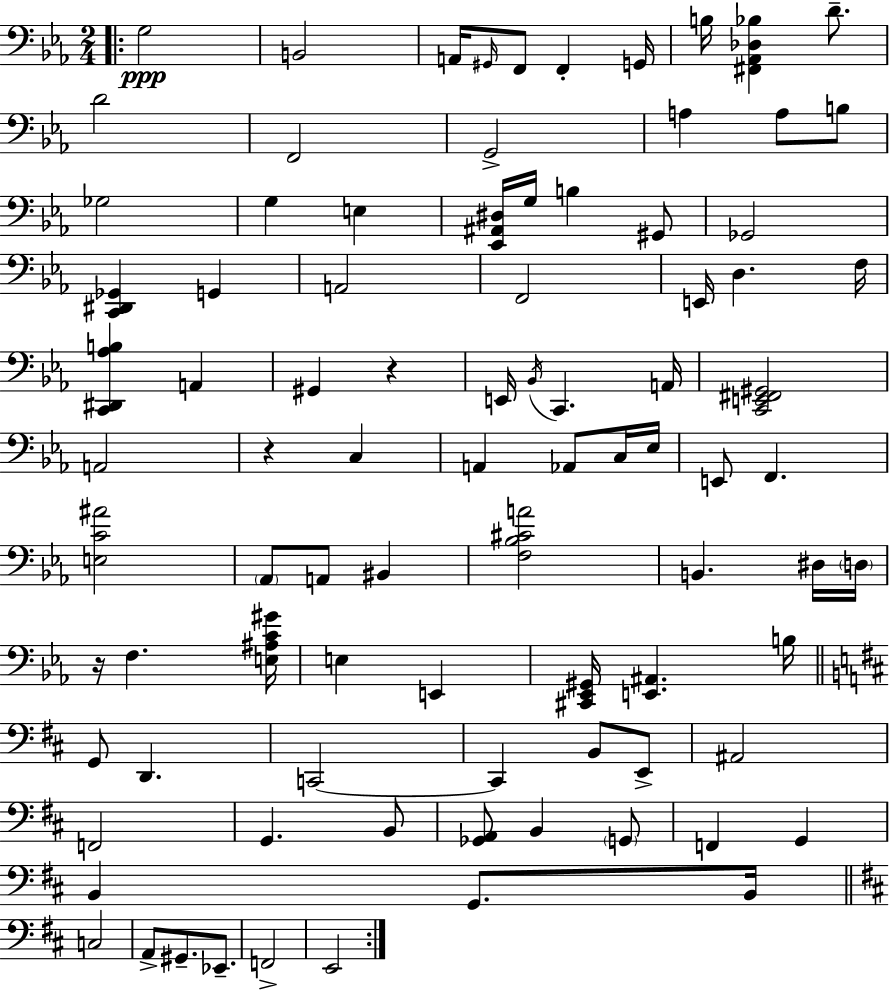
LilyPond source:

{
  \clef bass
  \numericTimeSignature
  \time 2/4
  \key ees \major
  \repeat volta 2 { \bar ".|:" g2\ppp | b,2 | a,16 \grace { gis,16 } f,8 f,4-. g,16 | b16 <fis, aes, des bes>4 d'8.-- | \break d'2 | f,2 | g,2-> | a4 a8 b8 | \break ges2 | g4 e4 | <ees, ais, dis>16 g16 b4 gis,8 | ges,2 | \break <c, dis, ges,>4 g,4 | a,2 | f,2 | e,16 d4. f16 | \break <c, dis, aes b>4 a,4 | gis,4 r4 | e,16 \acciaccatura { bes,16 } c,4. a,16 | <c, e, fis, gis,>2 | \break a,2 | r4 c4 | a,4 aes,8 c16 ees16 | e,8 f,4. | \break <e c' ais'>2 | \parenthesize aes,8 a,8 bis,4 | <f bes cis' a'>2 | b,4. dis16 \parenthesize d16 | \break r16 f4. <e ais c' gis'>16 | e4 e,4 | <cis, ees, gis,>16 <e, ais,>4. b16 | \bar "||" \break \key d \major g,8 d,4. | c,2~ | c,4 b,8 e,8-> | ais,2 | \break f,2 | g,4. b,8 | <ges, a,>8 b,4 \parenthesize g,8 | f,4 g,4 | \break b,4 g,8. b,16 | \bar "||" \break \key d \major c2 | a,8-> gis,8.-- ees,8.-- | f,2-> | e,2 | \break }
}